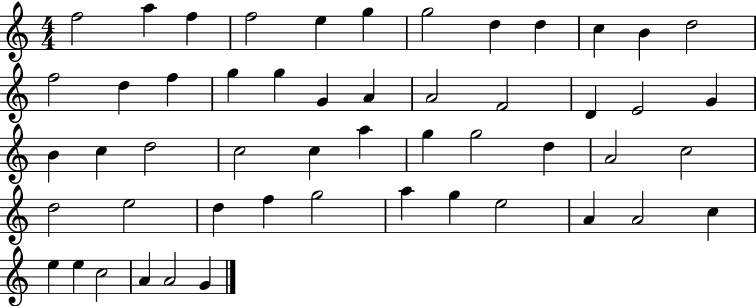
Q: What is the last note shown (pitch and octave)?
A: G4